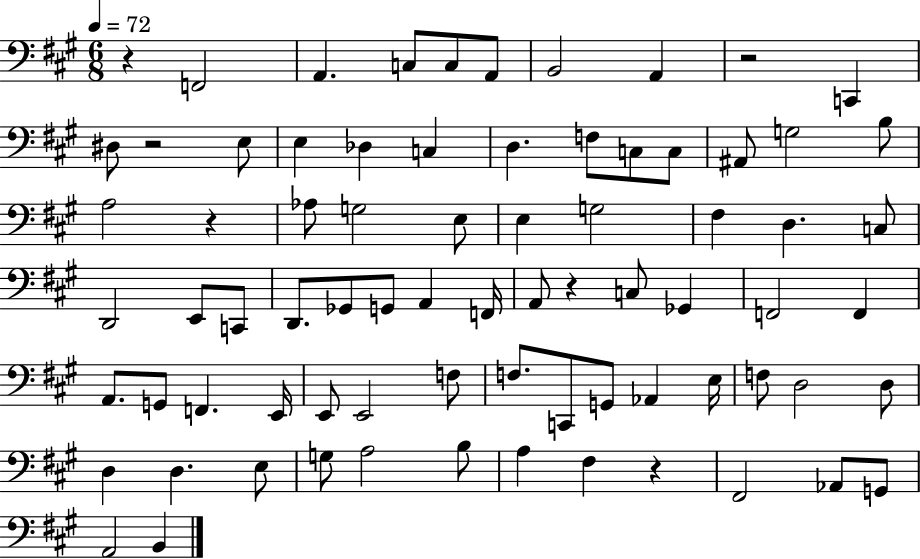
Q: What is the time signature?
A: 6/8